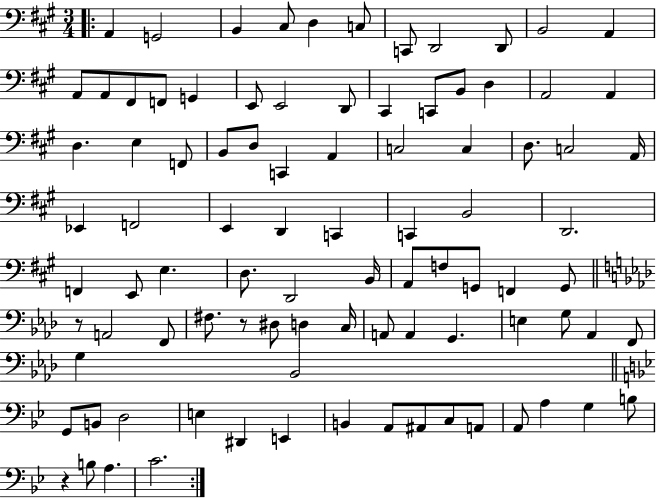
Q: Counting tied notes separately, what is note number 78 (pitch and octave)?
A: B2